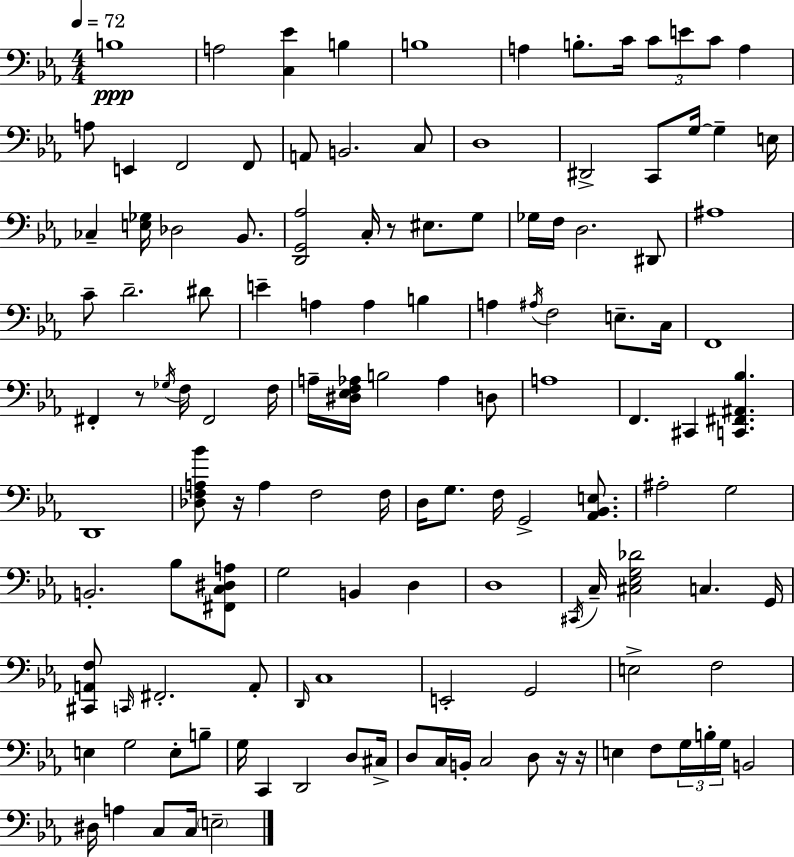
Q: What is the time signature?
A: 4/4